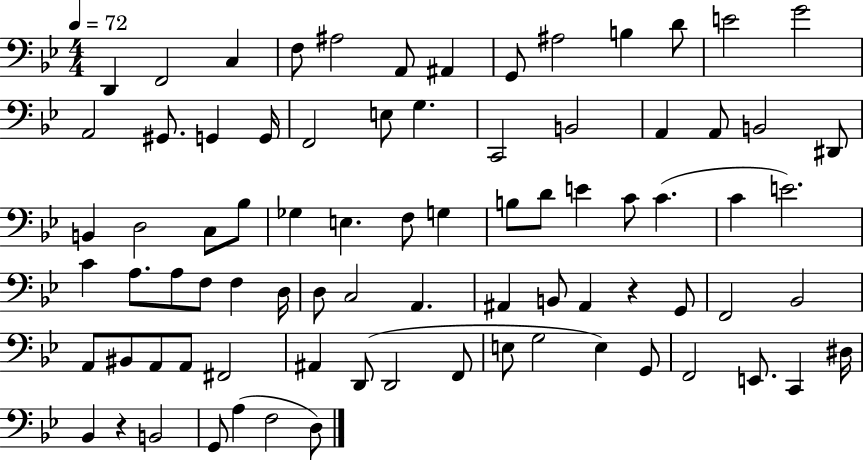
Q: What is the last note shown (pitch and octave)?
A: D3